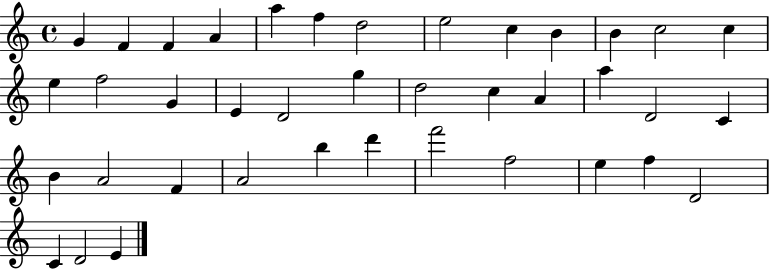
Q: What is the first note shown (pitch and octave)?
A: G4